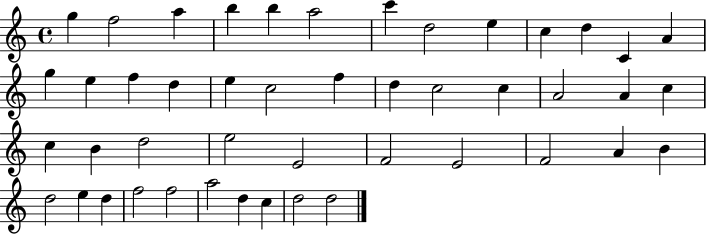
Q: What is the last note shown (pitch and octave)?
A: D5